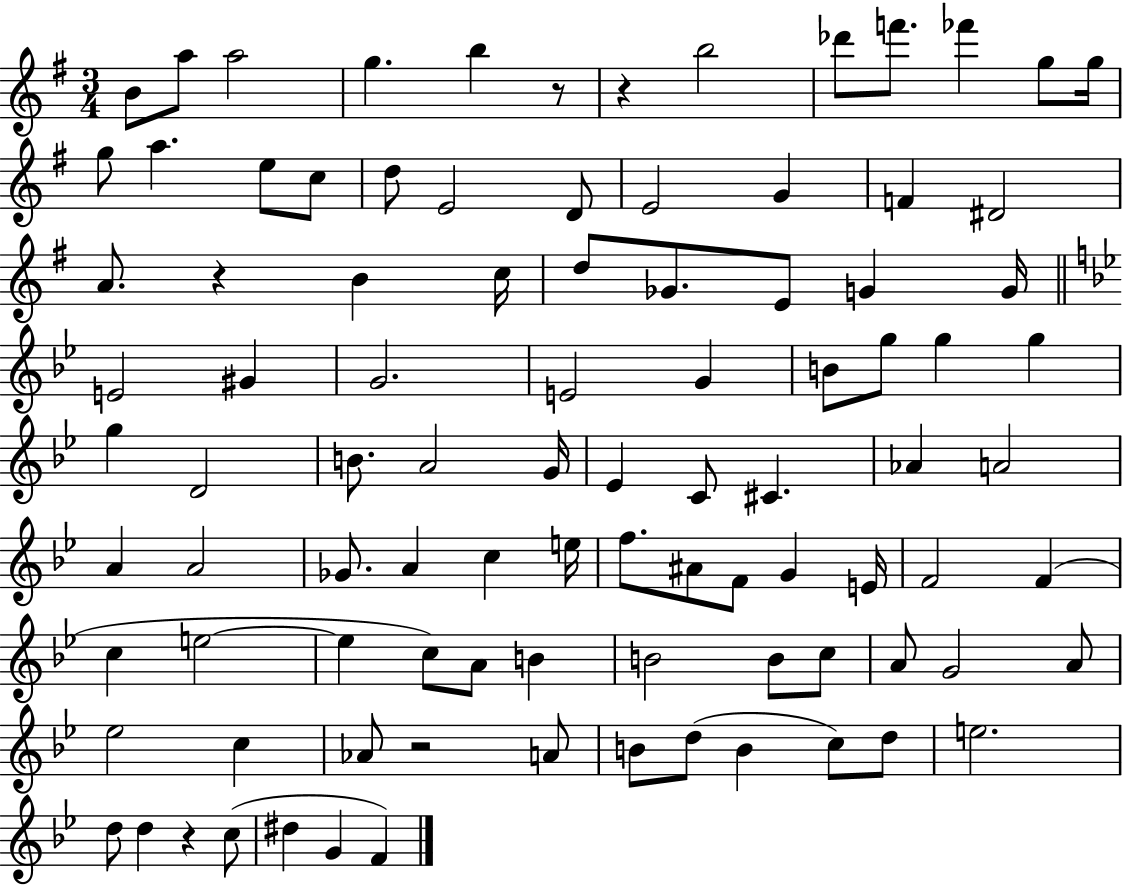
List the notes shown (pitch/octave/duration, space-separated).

B4/e A5/e A5/h G5/q. B5/q R/e R/q B5/h Db6/e F6/e. Fb6/q G5/e G5/s G5/e A5/q. E5/e C5/e D5/e E4/h D4/e E4/h G4/q F4/q D#4/h A4/e. R/q B4/q C5/s D5/e Gb4/e. E4/e G4/q G4/s E4/h G#4/q G4/h. E4/h G4/q B4/e G5/e G5/q G5/q G5/q D4/h B4/e. A4/h G4/s Eb4/q C4/e C#4/q. Ab4/q A4/h A4/q A4/h Gb4/e. A4/q C5/q E5/s F5/e. A#4/e F4/e G4/q E4/s F4/h F4/q C5/q E5/h E5/q C5/e A4/e B4/q B4/h B4/e C5/e A4/e G4/h A4/e Eb5/h C5/q Ab4/e R/h A4/e B4/e D5/e B4/q C5/e D5/e E5/h. D5/e D5/q R/q C5/e D#5/q G4/q F4/q